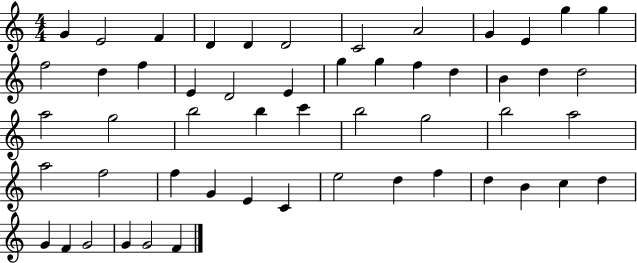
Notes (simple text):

G4/q E4/h F4/q D4/q D4/q D4/h C4/h A4/h G4/q E4/q G5/q G5/q F5/h D5/q F5/q E4/q D4/h E4/q G5/q G5/q F5/q D5/q B4/q D5/q D5/h A5/h G5/h B5/h B5/q C6/q B5/h G5/h B5/h A5/h A5/h F5/h F5/q G4/q E4/q C4/q E5/h D5/q F5/q D5/q B4/q C5/q D5/q G4/q F4/q G4/h G4/q G4/h F4/q